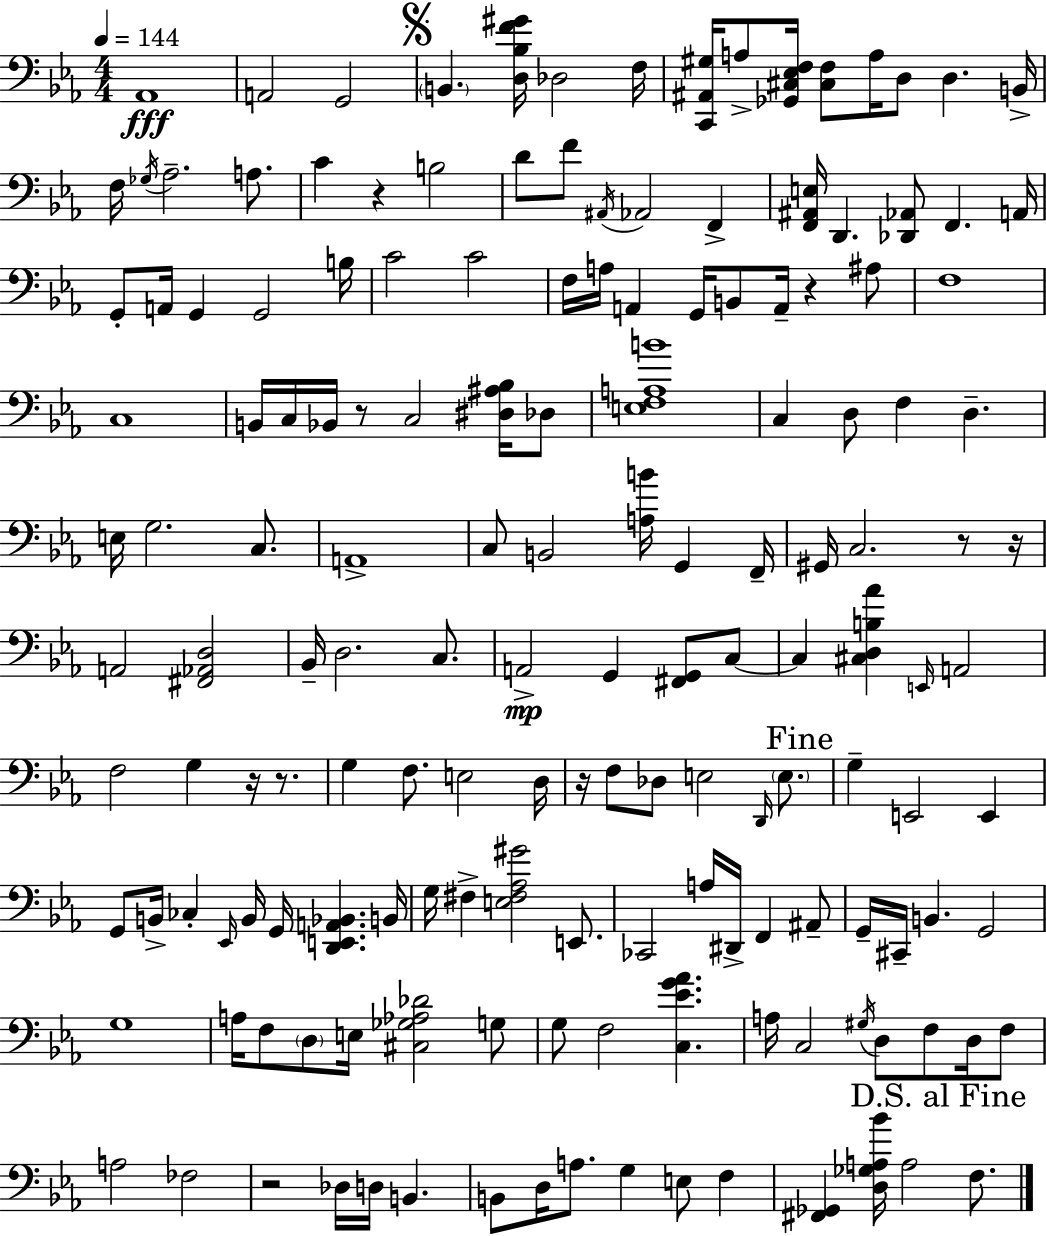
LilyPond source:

{
  \clef bass
  \numericTimeSignature
  \time 4/4
  \key c \minor
  \tempo 4 = 144
  aes,1\fff | a,2 g,2 | \mark \markup { \musicglyph "scripts.segno" } \parenthesize b,4. <d bes f' gis'>16 des2 f16 | <c, ais, gis>16 a8-> <ges, cis ees f>16 <cis f>8 a16 d8 d4. b,16-> | \break f16 \acciaccatura { ges16 } aes2.-- a8. | c'4 r4 b2 | d'8 f'8 \acciaccatura { ais,16 } aes,2 f,4-> | <f, ais, e>16 d,4. <des, aes,>8 f,4. a,16 | \break g,8-. a,16 g,4 g,2 b16 | c'2 c'2 | f16 a16 a,4 g,16 b,8 a,16-- r4 ais8 | f1 | \break c1 | b,16 c16 bes,16 r8 c2 <dis ais bes>16 des8 | <e f a b'>1 | c4 d8 f4 d4.-- | \break e16 g2. c8. | a,1-> | c8 b,2 <a b'>16 g,4 f,16-- | gis,16 c2. r8 r16 | \break a,2 <fis, aes, d>2 | bes,16-- d2. c8. | a,2->\mp g,4 <fis, g,>8 c8~ | c4 <cis d b aes'>4 \grace { e,16 } a,2 | \break f2 g4 r16 r8. | g4 f8. e2 d16 | r16 f8 des8 e2 \grace { d,16 } \parenthesize e8. | \once \override Score.RehearsalMark.break-visibility = #begin-of-line-invisible \once \override Score.RehearsalMark.self-alignment-X = #RIGHT \mark "Fine" g4-- e,2 e,4 | \break g,8 b,16-> ces4-. \grace { ees,16 } b,16 g,16 <d, e, a, bes,>4. b,16 | g16 fis4-> <e fis aes gis'>2 e,8. | ces,2 a16 dis,16-> f,4 ais,8-- | g,16-- cis,16-- b,4. g,2 | \break g1 | a16 f8 \parenthesize d8 e16 <cis ges aes des'>2 g8 | g8 f2 <c ees' g' aes'>4. | a16 c2 \acciaccatura { gis16 } d8 f8 d16 f8 | \break a2 fes2 | r2 des16 d16 b,4. | b,8 d16 a8. g4 e8 f4 | <fis, ges,>4 <d ges a bes'>16 a2 f8. | \break \once \override Score.RehearsalMark.break-visibility = #begin-of-line-invisible \once \override Score.RehearsalMark.self-alignment-X = #RIGHT \mark "D.S. al Fine" \bar "|."
}